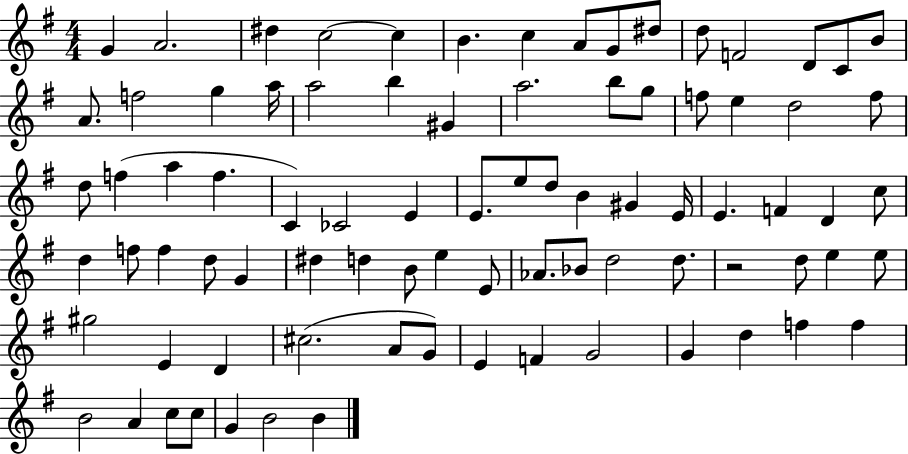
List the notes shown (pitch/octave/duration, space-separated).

G4/q A4/h. D#5/q C5/h C5/q B4/q. C5/q A4/e G4/e D#5/e D5/e F4/h D4/e C4/e B4/e A4/e. F5/h G5/q A5/s A5/h B5/q G#4/q A5/h. B5/e G5/e F5/e E5/q D5/h F5/e D5/e F5/q A5/q F5/q. C4/q Cb4/h E4/q E4/e. E5/e D5/e B4/q G#4/q E4/s E4/q. F4/q D4/q C5/e D5/q F5/e F5/q D5/e G4/q D#5/q D5/q B4/e E5/q E4/e Ab4/e. Bb4/e D5/h D5/e. R/h D5/e E5/q E5/e G#5/h E4/q D4/q C#5/h. A4/e G4/e E4/q F4/q G4/h G4/q D5/q F5/q F5/q B4/h A4/q C5/e C5/e G4/q B4/h B4/q